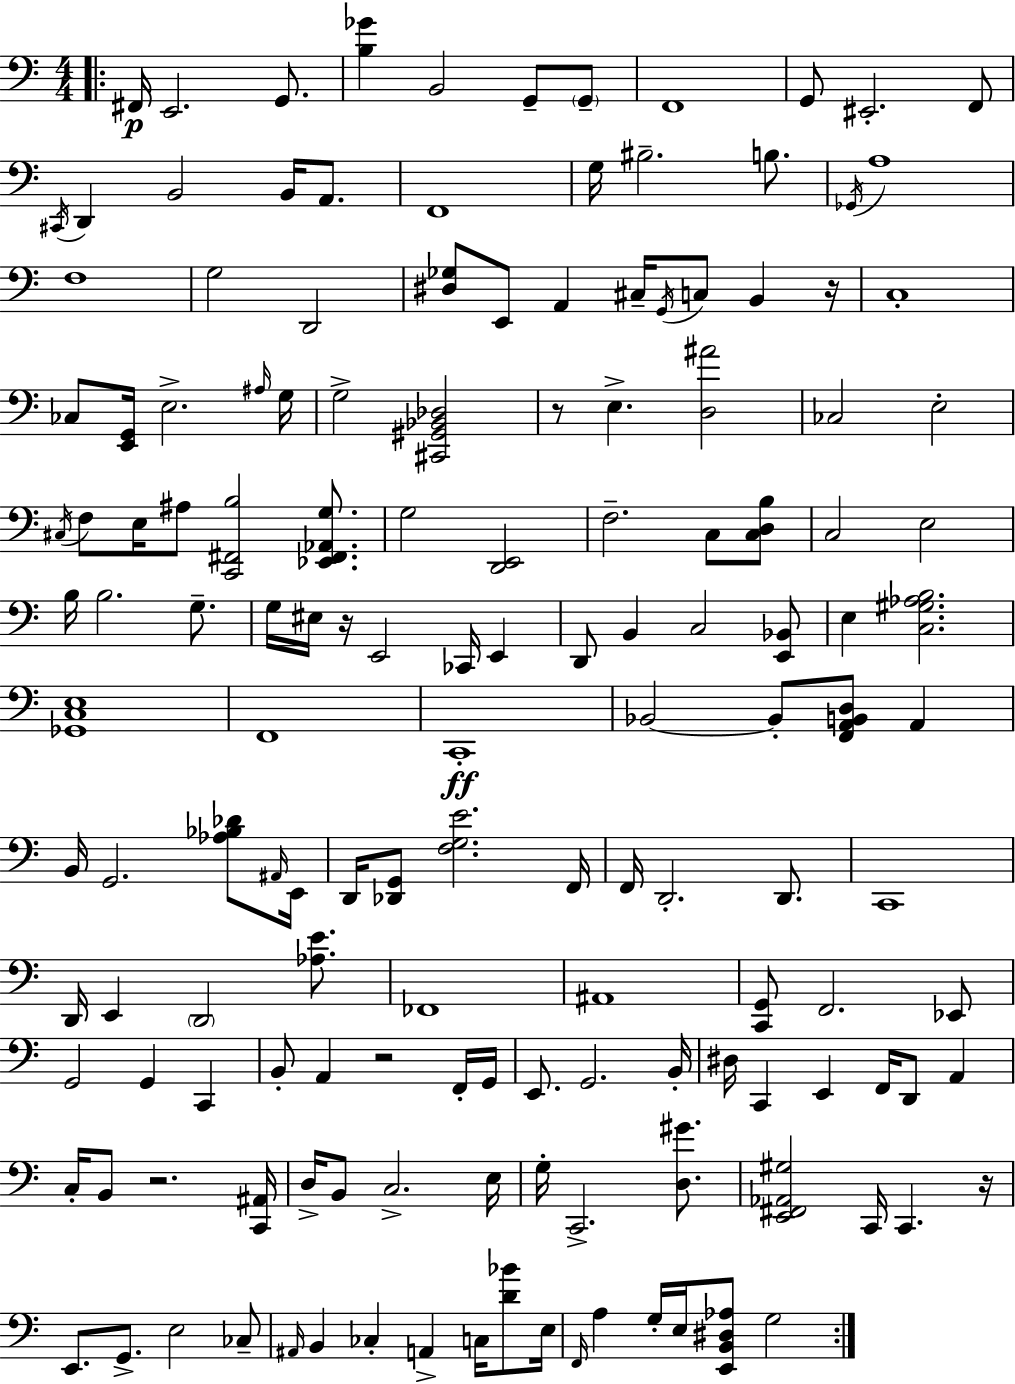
X:1
T:
M:4/4
L:1/8
K:C clef=bass
|: !p!^F,,/2 E,,6 G,,3/2 | [B,_G]2 B,,4 !tenuto!=G,, !tenuto!=G,, | F,,8 | G,, .^E,,6 F,, |
{/^C,,/2} D,,2 B,,4 B,,/2 A,,3/2 | F,,8 | G,/2 !tenuto!^B,6 =B,3/2 | {/_G,,/2} A,8 |
F,8 | G,4 D,,4 | [^D,_G,] E,, A,,2 !tenuto!^C,/2 {/=G,,/2} =C, B,,2 z/2 | .C,8 |
_C, [E,,G,,]/2 !accent!E,6 {^A,/2} G,/2 | !accent!G,4 [^C,,^G,,_B,,_D,]4 | z !accent!E,3 [D,^A]4 | _C,4 .E,4 |
{/^C,/2} F, E,/2 ^A, [=C,,^F,,B,]4 [_E,,^F,,_A,,G,]3/2 | G,4 [D,,E,,]4 | !tenuto!F,6 C, [C,D,B,] | C,4 E,4 |
B,/2 B,6 !tenuto!G,3/2 | G,/2 ^E,/2 z/2 =E,,4 _C,,/2 =E,,2 | D,, B,,2 C,4 [E,,_B,,] | E,2 [C,^G,_A,B,]6 |
[_G,,C,E,]8 | F,,8 | !ff!.C,,8 | _B,,4- ._B,, [F,,A,,=B,,D,] A,,2 |
B,,/2 G,,6 [_A,_B,_D] {^A,,/2} E,,/2 | D,,/2 [_D,,G,,] [F,G,E]6 F,,/2 | F,,/2 .D,,6 D,,3/2 | C,,8 |
D,,/2 E,,2 D,,4 [_A,E]3/2 | _F,,8 | ^A,,8 | [C,,G,,] F,,6 _E,, |
G,,4 G,,2 C,,2 | .B,, A,,2 z4 .F,,/2 G,,/2 | E,,3/2 G,,6 .B,,/2 | ^D,/2 C,,2 E,,2 F,,/2 =D,, A,,2 |
.C,/2 B,, z6 [C,,^A,,]/2 | !accent!D,/2 B,, !accent!C,6 E,/2 | .G,/2 !accent!C,,6 [D,^G]3/2 | [E,,^F,,_A,,^G,]4 C,,/2 C,,3 z/2 |
E,,3/2 !accent!G,,3/2 E,4 !tenuto!_C, | {^A,,/2} B,,2 ._C,2 !accent!=A,,2 =C,/2 [D_B] E,/2 | {F,,/2} A,2 .G,/2 E,/2 [E,,B,,^D,_A,] G,4 :|